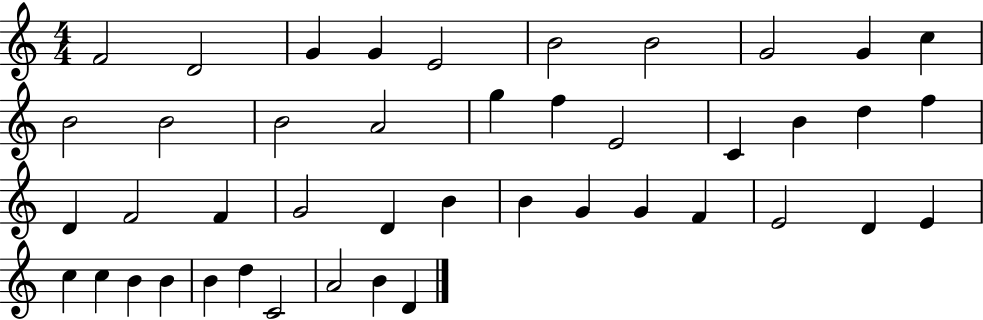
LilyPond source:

{
  \clef treble
  \numericTimeSignature
  \time 4/4
  \key c \major
  f'2 d'2 | g'4 g'4 e'2 | b'2 b'2 | g'2 g'4 c''4 | \break b'2 b'2 | b'2 a'2 | g''4 f''4 e'2 | c'4 b'4 d''4 f''4 | \break d'4 f'2 f'4 | g'2 d'4 b'4 | b'4 g'4 g'4 f'4 | e'2 d'4 e'4 | \break c''4 c''4 b'4 b'4 | b'4 d''4 c'2 | a'2 b'4 d'4 | \bar "|."
}